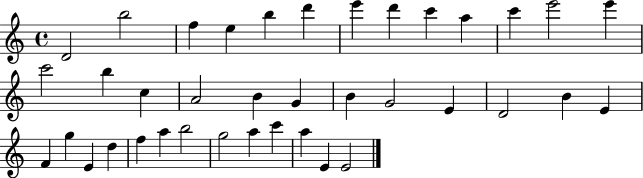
{
  \clef treble
  \time 4/4
  \defaultTimeSignature
  \key c \major
  d'2 b''2 | f''4 e''4 b''4 d'''4 | e'''4 d'''4 c'''4 a''4 | c'''4 e'''2 e'''4 | \break c'''2 b''4 c''4 | a'2 b'4 g'4 | b'4 g'2 e'4 | d'2 b'4 e'4 | \break f'4 g''4 e'4 d''4 | f''4 a''4 b''2 | g''2 a''4 c'''4 | a''4 e'4 e'2 | \break \bar "|."
}